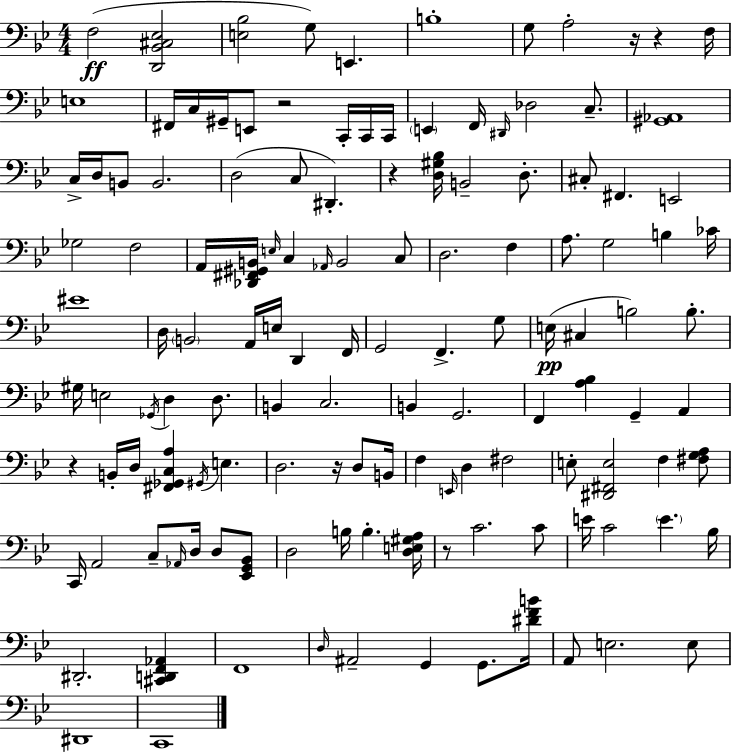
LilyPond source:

{
  \clef bass
  \numericTimeSignature
  \time 4/4
  \key g \minor
  f2(\ff <d, bes, cis ees>2 | <e bes>2 g8) e,4. | b1-. | g8 a2-. r16 r4 f16 | \break e1 | fis,16 c16 gis,16-- e,8 r2 c,16-. c,16 c,16 | \parenthesize e,4 f,16 \grace { dis,16 } des2 c8.-- | <gis, aes,>1 | \break c16-> d16 b,8 b,2. | d2( c8 dis,4.-.) | r4 <d gis bes>16 b,2-- d8.-. | cis8-. fis,4. e,2 | \break ges2 f2 | a,16 <des, fis, gis, b,>16 \grace { e16 } c4 \grace { aes,16 } b,2 c8 | d2. f4 | a8. g2 b4 ces'16 | \break eis'1 | d16 \parenthesize b,2 a,16 e16 d,4 f,16 | g,2 f,4.-> g8 | e16(\pp cis4 b2) b8.-. | \break gis16 e2 \acciaccatura { ges,16 } d4 d8. | b,4 c2. | b,4 g,2. | f,4 <a bes>4 g,4-- a,4 | \break r4 b,16-. d16 <fis, ges, c a>4 \acciaccatura { gis,16 } e4. | d2. r16 d8 b,16 | f4 \grace { e,16 } d4 fis2 | e8-. <dis, fis, e>2 f4 <fis g a>8 | \break c,16 a,2 c8-- \grace { aes,16 } d16 d8 <ees, g, bes,>8 | d2 b16 b4.-. <d e gis a>16 | r8 c'2. c'8 | e'16 c'2 \parenthesize e'4. bes16 | \break dis,2.-. <cis, d, f, aes,>4 | f,1 | \grace { d16 } ais,2-- g,4 g,8. <dis' f' b'>16 | a,8 e2. e8 | \break dis,1 | c,1 | \bar "|."
}